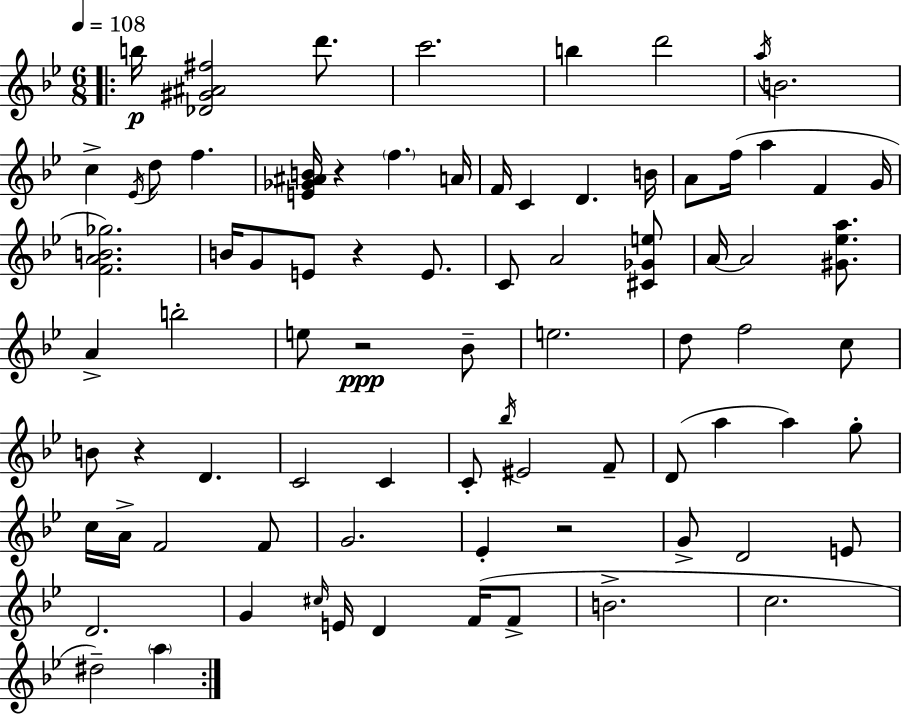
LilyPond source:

{
  \clef treble
  \numericTimeSignature
  \time 6/8
  \key bes \major
  \tempo 4 = 108
  \repeat volta 2 { \bar ".|:" b''16\p <des' gis' ais' fis''>2 d'''8. | c'''2. | b''4 d'''2 | \acciaccatura { a''16 } b'2. | \break c''4-> \acciaccatura { ees'16 } d''8 f''4. | <e' ges' ais' b'>16 r4 \parenthesize f''4. a'16 | f'16 c'4 d'4. b'16 | a'8 f''16( a''4 f'4 g'16 | \break <f' a' b' ges''>2.) | b'16 g'8 e'8 r4 e'8. | c'8 a'2 <cis' ges' e''>8 | a'16~ a'2 <gis' ees'' a''>8. | \break a'4-> b''2-. | e''8 r2\ppp bes'8-- | e''2. | d''8 f''2 c''8 | \break b'8 r4 d'4. | c'2 c'4 | c'8-. \acciaccatura { bes''16 } eis'2 f'8-- | d'8( a''4 a''4) g''8-. | \break c''16 a'16-> f'2 f'8 | g'2. | ees'4-. r2 | g'8-> d'2 e'8 | \break d'2. | g'4 \grace { cis''16 } e'16 d'4 f'16( f'8-> | b'2.-> | c''2. | \break dis''2--) \parenthesize a''4 | }
}